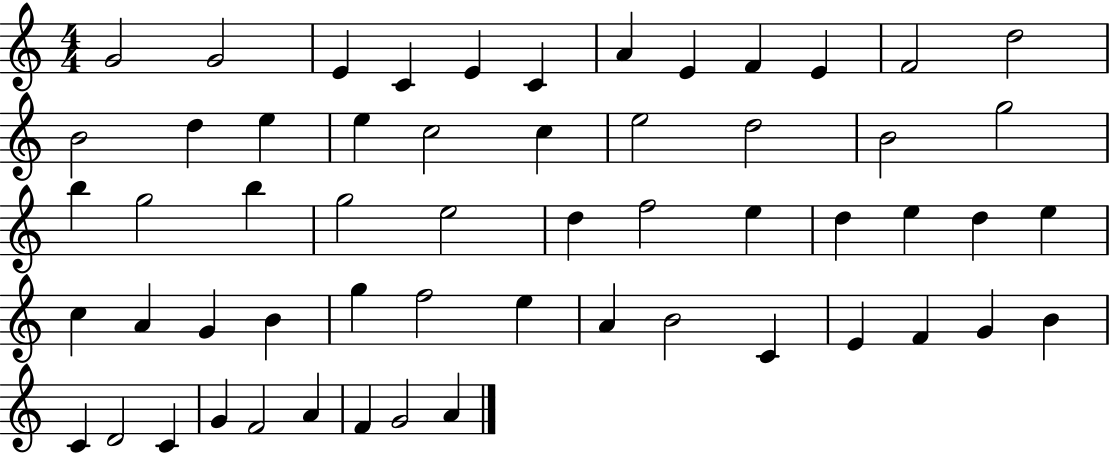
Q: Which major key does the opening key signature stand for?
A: C major